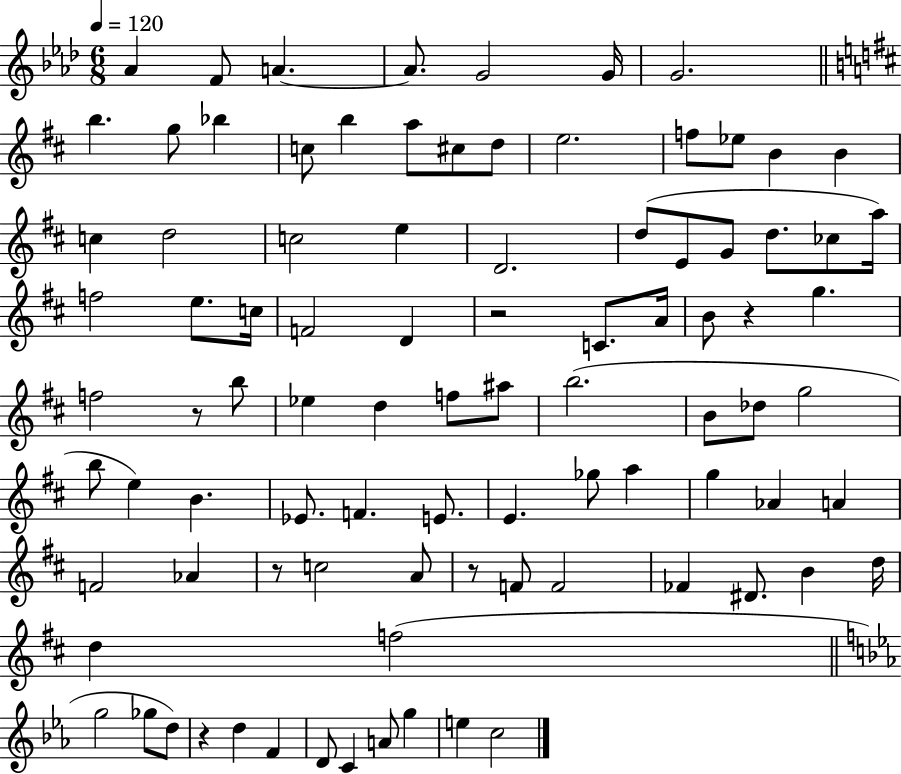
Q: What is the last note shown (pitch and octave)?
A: C5